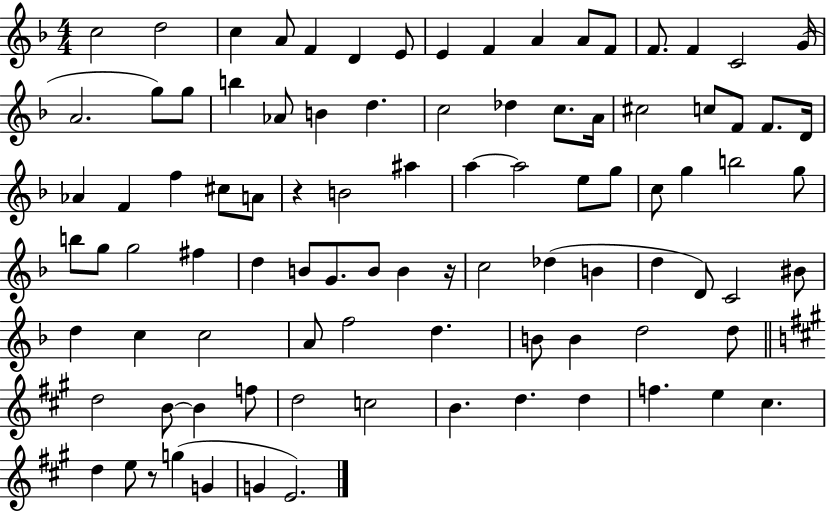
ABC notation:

X:1
T:
M:4/4
L:1/8
K:F
c4 d4 | c2 A F2 D2 E | E2 F2 A2 A F | F3/2 F2 C4 (G/2 |
A6 g) g | =b2 _A =B2 d3 | c4 _d2 c3/2 A/2 | ^c4 =c F F3/2 D/2 |
_A2 F2 f2 ^c =A | z2 =B4 ^a2 | a2- a4 e g | c g2 =b4 g |
=b g g4 ^f2 | d2 =B G3/2 =B =B2 z/2 | c4 (_d2 =B2 | d2 D) C4 ^B |
d2 c2 c4 | A f4 d3 | =B =B2 d4 d ||
K:A
d4 B- B2 =f | d4 =c4 | B3 d3 d2 | =f3 e2 c3 |
d2 e z (=g2 =G2 | =G2 E6) |]